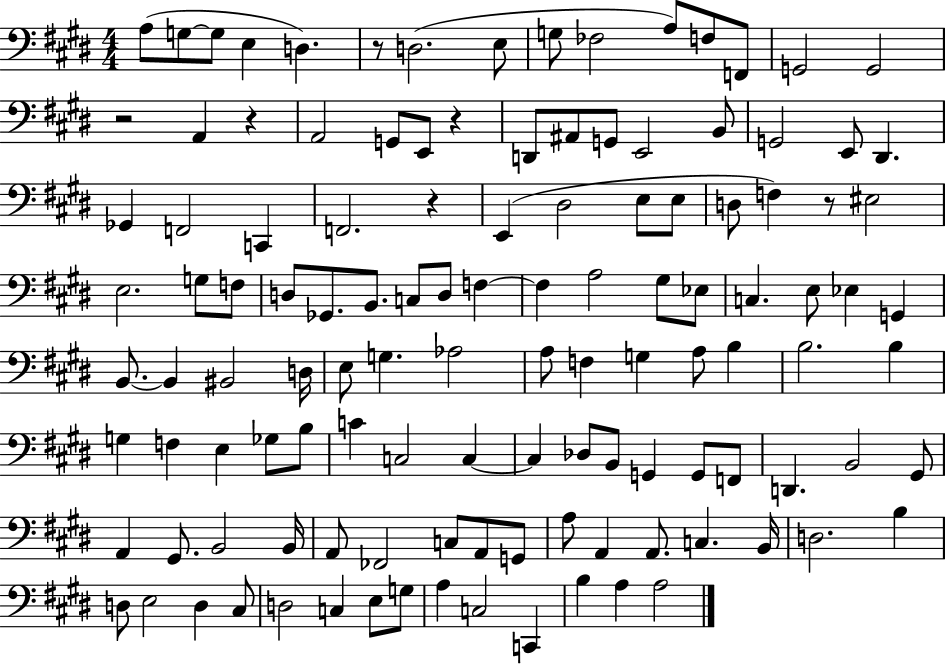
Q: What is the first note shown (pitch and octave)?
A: A3